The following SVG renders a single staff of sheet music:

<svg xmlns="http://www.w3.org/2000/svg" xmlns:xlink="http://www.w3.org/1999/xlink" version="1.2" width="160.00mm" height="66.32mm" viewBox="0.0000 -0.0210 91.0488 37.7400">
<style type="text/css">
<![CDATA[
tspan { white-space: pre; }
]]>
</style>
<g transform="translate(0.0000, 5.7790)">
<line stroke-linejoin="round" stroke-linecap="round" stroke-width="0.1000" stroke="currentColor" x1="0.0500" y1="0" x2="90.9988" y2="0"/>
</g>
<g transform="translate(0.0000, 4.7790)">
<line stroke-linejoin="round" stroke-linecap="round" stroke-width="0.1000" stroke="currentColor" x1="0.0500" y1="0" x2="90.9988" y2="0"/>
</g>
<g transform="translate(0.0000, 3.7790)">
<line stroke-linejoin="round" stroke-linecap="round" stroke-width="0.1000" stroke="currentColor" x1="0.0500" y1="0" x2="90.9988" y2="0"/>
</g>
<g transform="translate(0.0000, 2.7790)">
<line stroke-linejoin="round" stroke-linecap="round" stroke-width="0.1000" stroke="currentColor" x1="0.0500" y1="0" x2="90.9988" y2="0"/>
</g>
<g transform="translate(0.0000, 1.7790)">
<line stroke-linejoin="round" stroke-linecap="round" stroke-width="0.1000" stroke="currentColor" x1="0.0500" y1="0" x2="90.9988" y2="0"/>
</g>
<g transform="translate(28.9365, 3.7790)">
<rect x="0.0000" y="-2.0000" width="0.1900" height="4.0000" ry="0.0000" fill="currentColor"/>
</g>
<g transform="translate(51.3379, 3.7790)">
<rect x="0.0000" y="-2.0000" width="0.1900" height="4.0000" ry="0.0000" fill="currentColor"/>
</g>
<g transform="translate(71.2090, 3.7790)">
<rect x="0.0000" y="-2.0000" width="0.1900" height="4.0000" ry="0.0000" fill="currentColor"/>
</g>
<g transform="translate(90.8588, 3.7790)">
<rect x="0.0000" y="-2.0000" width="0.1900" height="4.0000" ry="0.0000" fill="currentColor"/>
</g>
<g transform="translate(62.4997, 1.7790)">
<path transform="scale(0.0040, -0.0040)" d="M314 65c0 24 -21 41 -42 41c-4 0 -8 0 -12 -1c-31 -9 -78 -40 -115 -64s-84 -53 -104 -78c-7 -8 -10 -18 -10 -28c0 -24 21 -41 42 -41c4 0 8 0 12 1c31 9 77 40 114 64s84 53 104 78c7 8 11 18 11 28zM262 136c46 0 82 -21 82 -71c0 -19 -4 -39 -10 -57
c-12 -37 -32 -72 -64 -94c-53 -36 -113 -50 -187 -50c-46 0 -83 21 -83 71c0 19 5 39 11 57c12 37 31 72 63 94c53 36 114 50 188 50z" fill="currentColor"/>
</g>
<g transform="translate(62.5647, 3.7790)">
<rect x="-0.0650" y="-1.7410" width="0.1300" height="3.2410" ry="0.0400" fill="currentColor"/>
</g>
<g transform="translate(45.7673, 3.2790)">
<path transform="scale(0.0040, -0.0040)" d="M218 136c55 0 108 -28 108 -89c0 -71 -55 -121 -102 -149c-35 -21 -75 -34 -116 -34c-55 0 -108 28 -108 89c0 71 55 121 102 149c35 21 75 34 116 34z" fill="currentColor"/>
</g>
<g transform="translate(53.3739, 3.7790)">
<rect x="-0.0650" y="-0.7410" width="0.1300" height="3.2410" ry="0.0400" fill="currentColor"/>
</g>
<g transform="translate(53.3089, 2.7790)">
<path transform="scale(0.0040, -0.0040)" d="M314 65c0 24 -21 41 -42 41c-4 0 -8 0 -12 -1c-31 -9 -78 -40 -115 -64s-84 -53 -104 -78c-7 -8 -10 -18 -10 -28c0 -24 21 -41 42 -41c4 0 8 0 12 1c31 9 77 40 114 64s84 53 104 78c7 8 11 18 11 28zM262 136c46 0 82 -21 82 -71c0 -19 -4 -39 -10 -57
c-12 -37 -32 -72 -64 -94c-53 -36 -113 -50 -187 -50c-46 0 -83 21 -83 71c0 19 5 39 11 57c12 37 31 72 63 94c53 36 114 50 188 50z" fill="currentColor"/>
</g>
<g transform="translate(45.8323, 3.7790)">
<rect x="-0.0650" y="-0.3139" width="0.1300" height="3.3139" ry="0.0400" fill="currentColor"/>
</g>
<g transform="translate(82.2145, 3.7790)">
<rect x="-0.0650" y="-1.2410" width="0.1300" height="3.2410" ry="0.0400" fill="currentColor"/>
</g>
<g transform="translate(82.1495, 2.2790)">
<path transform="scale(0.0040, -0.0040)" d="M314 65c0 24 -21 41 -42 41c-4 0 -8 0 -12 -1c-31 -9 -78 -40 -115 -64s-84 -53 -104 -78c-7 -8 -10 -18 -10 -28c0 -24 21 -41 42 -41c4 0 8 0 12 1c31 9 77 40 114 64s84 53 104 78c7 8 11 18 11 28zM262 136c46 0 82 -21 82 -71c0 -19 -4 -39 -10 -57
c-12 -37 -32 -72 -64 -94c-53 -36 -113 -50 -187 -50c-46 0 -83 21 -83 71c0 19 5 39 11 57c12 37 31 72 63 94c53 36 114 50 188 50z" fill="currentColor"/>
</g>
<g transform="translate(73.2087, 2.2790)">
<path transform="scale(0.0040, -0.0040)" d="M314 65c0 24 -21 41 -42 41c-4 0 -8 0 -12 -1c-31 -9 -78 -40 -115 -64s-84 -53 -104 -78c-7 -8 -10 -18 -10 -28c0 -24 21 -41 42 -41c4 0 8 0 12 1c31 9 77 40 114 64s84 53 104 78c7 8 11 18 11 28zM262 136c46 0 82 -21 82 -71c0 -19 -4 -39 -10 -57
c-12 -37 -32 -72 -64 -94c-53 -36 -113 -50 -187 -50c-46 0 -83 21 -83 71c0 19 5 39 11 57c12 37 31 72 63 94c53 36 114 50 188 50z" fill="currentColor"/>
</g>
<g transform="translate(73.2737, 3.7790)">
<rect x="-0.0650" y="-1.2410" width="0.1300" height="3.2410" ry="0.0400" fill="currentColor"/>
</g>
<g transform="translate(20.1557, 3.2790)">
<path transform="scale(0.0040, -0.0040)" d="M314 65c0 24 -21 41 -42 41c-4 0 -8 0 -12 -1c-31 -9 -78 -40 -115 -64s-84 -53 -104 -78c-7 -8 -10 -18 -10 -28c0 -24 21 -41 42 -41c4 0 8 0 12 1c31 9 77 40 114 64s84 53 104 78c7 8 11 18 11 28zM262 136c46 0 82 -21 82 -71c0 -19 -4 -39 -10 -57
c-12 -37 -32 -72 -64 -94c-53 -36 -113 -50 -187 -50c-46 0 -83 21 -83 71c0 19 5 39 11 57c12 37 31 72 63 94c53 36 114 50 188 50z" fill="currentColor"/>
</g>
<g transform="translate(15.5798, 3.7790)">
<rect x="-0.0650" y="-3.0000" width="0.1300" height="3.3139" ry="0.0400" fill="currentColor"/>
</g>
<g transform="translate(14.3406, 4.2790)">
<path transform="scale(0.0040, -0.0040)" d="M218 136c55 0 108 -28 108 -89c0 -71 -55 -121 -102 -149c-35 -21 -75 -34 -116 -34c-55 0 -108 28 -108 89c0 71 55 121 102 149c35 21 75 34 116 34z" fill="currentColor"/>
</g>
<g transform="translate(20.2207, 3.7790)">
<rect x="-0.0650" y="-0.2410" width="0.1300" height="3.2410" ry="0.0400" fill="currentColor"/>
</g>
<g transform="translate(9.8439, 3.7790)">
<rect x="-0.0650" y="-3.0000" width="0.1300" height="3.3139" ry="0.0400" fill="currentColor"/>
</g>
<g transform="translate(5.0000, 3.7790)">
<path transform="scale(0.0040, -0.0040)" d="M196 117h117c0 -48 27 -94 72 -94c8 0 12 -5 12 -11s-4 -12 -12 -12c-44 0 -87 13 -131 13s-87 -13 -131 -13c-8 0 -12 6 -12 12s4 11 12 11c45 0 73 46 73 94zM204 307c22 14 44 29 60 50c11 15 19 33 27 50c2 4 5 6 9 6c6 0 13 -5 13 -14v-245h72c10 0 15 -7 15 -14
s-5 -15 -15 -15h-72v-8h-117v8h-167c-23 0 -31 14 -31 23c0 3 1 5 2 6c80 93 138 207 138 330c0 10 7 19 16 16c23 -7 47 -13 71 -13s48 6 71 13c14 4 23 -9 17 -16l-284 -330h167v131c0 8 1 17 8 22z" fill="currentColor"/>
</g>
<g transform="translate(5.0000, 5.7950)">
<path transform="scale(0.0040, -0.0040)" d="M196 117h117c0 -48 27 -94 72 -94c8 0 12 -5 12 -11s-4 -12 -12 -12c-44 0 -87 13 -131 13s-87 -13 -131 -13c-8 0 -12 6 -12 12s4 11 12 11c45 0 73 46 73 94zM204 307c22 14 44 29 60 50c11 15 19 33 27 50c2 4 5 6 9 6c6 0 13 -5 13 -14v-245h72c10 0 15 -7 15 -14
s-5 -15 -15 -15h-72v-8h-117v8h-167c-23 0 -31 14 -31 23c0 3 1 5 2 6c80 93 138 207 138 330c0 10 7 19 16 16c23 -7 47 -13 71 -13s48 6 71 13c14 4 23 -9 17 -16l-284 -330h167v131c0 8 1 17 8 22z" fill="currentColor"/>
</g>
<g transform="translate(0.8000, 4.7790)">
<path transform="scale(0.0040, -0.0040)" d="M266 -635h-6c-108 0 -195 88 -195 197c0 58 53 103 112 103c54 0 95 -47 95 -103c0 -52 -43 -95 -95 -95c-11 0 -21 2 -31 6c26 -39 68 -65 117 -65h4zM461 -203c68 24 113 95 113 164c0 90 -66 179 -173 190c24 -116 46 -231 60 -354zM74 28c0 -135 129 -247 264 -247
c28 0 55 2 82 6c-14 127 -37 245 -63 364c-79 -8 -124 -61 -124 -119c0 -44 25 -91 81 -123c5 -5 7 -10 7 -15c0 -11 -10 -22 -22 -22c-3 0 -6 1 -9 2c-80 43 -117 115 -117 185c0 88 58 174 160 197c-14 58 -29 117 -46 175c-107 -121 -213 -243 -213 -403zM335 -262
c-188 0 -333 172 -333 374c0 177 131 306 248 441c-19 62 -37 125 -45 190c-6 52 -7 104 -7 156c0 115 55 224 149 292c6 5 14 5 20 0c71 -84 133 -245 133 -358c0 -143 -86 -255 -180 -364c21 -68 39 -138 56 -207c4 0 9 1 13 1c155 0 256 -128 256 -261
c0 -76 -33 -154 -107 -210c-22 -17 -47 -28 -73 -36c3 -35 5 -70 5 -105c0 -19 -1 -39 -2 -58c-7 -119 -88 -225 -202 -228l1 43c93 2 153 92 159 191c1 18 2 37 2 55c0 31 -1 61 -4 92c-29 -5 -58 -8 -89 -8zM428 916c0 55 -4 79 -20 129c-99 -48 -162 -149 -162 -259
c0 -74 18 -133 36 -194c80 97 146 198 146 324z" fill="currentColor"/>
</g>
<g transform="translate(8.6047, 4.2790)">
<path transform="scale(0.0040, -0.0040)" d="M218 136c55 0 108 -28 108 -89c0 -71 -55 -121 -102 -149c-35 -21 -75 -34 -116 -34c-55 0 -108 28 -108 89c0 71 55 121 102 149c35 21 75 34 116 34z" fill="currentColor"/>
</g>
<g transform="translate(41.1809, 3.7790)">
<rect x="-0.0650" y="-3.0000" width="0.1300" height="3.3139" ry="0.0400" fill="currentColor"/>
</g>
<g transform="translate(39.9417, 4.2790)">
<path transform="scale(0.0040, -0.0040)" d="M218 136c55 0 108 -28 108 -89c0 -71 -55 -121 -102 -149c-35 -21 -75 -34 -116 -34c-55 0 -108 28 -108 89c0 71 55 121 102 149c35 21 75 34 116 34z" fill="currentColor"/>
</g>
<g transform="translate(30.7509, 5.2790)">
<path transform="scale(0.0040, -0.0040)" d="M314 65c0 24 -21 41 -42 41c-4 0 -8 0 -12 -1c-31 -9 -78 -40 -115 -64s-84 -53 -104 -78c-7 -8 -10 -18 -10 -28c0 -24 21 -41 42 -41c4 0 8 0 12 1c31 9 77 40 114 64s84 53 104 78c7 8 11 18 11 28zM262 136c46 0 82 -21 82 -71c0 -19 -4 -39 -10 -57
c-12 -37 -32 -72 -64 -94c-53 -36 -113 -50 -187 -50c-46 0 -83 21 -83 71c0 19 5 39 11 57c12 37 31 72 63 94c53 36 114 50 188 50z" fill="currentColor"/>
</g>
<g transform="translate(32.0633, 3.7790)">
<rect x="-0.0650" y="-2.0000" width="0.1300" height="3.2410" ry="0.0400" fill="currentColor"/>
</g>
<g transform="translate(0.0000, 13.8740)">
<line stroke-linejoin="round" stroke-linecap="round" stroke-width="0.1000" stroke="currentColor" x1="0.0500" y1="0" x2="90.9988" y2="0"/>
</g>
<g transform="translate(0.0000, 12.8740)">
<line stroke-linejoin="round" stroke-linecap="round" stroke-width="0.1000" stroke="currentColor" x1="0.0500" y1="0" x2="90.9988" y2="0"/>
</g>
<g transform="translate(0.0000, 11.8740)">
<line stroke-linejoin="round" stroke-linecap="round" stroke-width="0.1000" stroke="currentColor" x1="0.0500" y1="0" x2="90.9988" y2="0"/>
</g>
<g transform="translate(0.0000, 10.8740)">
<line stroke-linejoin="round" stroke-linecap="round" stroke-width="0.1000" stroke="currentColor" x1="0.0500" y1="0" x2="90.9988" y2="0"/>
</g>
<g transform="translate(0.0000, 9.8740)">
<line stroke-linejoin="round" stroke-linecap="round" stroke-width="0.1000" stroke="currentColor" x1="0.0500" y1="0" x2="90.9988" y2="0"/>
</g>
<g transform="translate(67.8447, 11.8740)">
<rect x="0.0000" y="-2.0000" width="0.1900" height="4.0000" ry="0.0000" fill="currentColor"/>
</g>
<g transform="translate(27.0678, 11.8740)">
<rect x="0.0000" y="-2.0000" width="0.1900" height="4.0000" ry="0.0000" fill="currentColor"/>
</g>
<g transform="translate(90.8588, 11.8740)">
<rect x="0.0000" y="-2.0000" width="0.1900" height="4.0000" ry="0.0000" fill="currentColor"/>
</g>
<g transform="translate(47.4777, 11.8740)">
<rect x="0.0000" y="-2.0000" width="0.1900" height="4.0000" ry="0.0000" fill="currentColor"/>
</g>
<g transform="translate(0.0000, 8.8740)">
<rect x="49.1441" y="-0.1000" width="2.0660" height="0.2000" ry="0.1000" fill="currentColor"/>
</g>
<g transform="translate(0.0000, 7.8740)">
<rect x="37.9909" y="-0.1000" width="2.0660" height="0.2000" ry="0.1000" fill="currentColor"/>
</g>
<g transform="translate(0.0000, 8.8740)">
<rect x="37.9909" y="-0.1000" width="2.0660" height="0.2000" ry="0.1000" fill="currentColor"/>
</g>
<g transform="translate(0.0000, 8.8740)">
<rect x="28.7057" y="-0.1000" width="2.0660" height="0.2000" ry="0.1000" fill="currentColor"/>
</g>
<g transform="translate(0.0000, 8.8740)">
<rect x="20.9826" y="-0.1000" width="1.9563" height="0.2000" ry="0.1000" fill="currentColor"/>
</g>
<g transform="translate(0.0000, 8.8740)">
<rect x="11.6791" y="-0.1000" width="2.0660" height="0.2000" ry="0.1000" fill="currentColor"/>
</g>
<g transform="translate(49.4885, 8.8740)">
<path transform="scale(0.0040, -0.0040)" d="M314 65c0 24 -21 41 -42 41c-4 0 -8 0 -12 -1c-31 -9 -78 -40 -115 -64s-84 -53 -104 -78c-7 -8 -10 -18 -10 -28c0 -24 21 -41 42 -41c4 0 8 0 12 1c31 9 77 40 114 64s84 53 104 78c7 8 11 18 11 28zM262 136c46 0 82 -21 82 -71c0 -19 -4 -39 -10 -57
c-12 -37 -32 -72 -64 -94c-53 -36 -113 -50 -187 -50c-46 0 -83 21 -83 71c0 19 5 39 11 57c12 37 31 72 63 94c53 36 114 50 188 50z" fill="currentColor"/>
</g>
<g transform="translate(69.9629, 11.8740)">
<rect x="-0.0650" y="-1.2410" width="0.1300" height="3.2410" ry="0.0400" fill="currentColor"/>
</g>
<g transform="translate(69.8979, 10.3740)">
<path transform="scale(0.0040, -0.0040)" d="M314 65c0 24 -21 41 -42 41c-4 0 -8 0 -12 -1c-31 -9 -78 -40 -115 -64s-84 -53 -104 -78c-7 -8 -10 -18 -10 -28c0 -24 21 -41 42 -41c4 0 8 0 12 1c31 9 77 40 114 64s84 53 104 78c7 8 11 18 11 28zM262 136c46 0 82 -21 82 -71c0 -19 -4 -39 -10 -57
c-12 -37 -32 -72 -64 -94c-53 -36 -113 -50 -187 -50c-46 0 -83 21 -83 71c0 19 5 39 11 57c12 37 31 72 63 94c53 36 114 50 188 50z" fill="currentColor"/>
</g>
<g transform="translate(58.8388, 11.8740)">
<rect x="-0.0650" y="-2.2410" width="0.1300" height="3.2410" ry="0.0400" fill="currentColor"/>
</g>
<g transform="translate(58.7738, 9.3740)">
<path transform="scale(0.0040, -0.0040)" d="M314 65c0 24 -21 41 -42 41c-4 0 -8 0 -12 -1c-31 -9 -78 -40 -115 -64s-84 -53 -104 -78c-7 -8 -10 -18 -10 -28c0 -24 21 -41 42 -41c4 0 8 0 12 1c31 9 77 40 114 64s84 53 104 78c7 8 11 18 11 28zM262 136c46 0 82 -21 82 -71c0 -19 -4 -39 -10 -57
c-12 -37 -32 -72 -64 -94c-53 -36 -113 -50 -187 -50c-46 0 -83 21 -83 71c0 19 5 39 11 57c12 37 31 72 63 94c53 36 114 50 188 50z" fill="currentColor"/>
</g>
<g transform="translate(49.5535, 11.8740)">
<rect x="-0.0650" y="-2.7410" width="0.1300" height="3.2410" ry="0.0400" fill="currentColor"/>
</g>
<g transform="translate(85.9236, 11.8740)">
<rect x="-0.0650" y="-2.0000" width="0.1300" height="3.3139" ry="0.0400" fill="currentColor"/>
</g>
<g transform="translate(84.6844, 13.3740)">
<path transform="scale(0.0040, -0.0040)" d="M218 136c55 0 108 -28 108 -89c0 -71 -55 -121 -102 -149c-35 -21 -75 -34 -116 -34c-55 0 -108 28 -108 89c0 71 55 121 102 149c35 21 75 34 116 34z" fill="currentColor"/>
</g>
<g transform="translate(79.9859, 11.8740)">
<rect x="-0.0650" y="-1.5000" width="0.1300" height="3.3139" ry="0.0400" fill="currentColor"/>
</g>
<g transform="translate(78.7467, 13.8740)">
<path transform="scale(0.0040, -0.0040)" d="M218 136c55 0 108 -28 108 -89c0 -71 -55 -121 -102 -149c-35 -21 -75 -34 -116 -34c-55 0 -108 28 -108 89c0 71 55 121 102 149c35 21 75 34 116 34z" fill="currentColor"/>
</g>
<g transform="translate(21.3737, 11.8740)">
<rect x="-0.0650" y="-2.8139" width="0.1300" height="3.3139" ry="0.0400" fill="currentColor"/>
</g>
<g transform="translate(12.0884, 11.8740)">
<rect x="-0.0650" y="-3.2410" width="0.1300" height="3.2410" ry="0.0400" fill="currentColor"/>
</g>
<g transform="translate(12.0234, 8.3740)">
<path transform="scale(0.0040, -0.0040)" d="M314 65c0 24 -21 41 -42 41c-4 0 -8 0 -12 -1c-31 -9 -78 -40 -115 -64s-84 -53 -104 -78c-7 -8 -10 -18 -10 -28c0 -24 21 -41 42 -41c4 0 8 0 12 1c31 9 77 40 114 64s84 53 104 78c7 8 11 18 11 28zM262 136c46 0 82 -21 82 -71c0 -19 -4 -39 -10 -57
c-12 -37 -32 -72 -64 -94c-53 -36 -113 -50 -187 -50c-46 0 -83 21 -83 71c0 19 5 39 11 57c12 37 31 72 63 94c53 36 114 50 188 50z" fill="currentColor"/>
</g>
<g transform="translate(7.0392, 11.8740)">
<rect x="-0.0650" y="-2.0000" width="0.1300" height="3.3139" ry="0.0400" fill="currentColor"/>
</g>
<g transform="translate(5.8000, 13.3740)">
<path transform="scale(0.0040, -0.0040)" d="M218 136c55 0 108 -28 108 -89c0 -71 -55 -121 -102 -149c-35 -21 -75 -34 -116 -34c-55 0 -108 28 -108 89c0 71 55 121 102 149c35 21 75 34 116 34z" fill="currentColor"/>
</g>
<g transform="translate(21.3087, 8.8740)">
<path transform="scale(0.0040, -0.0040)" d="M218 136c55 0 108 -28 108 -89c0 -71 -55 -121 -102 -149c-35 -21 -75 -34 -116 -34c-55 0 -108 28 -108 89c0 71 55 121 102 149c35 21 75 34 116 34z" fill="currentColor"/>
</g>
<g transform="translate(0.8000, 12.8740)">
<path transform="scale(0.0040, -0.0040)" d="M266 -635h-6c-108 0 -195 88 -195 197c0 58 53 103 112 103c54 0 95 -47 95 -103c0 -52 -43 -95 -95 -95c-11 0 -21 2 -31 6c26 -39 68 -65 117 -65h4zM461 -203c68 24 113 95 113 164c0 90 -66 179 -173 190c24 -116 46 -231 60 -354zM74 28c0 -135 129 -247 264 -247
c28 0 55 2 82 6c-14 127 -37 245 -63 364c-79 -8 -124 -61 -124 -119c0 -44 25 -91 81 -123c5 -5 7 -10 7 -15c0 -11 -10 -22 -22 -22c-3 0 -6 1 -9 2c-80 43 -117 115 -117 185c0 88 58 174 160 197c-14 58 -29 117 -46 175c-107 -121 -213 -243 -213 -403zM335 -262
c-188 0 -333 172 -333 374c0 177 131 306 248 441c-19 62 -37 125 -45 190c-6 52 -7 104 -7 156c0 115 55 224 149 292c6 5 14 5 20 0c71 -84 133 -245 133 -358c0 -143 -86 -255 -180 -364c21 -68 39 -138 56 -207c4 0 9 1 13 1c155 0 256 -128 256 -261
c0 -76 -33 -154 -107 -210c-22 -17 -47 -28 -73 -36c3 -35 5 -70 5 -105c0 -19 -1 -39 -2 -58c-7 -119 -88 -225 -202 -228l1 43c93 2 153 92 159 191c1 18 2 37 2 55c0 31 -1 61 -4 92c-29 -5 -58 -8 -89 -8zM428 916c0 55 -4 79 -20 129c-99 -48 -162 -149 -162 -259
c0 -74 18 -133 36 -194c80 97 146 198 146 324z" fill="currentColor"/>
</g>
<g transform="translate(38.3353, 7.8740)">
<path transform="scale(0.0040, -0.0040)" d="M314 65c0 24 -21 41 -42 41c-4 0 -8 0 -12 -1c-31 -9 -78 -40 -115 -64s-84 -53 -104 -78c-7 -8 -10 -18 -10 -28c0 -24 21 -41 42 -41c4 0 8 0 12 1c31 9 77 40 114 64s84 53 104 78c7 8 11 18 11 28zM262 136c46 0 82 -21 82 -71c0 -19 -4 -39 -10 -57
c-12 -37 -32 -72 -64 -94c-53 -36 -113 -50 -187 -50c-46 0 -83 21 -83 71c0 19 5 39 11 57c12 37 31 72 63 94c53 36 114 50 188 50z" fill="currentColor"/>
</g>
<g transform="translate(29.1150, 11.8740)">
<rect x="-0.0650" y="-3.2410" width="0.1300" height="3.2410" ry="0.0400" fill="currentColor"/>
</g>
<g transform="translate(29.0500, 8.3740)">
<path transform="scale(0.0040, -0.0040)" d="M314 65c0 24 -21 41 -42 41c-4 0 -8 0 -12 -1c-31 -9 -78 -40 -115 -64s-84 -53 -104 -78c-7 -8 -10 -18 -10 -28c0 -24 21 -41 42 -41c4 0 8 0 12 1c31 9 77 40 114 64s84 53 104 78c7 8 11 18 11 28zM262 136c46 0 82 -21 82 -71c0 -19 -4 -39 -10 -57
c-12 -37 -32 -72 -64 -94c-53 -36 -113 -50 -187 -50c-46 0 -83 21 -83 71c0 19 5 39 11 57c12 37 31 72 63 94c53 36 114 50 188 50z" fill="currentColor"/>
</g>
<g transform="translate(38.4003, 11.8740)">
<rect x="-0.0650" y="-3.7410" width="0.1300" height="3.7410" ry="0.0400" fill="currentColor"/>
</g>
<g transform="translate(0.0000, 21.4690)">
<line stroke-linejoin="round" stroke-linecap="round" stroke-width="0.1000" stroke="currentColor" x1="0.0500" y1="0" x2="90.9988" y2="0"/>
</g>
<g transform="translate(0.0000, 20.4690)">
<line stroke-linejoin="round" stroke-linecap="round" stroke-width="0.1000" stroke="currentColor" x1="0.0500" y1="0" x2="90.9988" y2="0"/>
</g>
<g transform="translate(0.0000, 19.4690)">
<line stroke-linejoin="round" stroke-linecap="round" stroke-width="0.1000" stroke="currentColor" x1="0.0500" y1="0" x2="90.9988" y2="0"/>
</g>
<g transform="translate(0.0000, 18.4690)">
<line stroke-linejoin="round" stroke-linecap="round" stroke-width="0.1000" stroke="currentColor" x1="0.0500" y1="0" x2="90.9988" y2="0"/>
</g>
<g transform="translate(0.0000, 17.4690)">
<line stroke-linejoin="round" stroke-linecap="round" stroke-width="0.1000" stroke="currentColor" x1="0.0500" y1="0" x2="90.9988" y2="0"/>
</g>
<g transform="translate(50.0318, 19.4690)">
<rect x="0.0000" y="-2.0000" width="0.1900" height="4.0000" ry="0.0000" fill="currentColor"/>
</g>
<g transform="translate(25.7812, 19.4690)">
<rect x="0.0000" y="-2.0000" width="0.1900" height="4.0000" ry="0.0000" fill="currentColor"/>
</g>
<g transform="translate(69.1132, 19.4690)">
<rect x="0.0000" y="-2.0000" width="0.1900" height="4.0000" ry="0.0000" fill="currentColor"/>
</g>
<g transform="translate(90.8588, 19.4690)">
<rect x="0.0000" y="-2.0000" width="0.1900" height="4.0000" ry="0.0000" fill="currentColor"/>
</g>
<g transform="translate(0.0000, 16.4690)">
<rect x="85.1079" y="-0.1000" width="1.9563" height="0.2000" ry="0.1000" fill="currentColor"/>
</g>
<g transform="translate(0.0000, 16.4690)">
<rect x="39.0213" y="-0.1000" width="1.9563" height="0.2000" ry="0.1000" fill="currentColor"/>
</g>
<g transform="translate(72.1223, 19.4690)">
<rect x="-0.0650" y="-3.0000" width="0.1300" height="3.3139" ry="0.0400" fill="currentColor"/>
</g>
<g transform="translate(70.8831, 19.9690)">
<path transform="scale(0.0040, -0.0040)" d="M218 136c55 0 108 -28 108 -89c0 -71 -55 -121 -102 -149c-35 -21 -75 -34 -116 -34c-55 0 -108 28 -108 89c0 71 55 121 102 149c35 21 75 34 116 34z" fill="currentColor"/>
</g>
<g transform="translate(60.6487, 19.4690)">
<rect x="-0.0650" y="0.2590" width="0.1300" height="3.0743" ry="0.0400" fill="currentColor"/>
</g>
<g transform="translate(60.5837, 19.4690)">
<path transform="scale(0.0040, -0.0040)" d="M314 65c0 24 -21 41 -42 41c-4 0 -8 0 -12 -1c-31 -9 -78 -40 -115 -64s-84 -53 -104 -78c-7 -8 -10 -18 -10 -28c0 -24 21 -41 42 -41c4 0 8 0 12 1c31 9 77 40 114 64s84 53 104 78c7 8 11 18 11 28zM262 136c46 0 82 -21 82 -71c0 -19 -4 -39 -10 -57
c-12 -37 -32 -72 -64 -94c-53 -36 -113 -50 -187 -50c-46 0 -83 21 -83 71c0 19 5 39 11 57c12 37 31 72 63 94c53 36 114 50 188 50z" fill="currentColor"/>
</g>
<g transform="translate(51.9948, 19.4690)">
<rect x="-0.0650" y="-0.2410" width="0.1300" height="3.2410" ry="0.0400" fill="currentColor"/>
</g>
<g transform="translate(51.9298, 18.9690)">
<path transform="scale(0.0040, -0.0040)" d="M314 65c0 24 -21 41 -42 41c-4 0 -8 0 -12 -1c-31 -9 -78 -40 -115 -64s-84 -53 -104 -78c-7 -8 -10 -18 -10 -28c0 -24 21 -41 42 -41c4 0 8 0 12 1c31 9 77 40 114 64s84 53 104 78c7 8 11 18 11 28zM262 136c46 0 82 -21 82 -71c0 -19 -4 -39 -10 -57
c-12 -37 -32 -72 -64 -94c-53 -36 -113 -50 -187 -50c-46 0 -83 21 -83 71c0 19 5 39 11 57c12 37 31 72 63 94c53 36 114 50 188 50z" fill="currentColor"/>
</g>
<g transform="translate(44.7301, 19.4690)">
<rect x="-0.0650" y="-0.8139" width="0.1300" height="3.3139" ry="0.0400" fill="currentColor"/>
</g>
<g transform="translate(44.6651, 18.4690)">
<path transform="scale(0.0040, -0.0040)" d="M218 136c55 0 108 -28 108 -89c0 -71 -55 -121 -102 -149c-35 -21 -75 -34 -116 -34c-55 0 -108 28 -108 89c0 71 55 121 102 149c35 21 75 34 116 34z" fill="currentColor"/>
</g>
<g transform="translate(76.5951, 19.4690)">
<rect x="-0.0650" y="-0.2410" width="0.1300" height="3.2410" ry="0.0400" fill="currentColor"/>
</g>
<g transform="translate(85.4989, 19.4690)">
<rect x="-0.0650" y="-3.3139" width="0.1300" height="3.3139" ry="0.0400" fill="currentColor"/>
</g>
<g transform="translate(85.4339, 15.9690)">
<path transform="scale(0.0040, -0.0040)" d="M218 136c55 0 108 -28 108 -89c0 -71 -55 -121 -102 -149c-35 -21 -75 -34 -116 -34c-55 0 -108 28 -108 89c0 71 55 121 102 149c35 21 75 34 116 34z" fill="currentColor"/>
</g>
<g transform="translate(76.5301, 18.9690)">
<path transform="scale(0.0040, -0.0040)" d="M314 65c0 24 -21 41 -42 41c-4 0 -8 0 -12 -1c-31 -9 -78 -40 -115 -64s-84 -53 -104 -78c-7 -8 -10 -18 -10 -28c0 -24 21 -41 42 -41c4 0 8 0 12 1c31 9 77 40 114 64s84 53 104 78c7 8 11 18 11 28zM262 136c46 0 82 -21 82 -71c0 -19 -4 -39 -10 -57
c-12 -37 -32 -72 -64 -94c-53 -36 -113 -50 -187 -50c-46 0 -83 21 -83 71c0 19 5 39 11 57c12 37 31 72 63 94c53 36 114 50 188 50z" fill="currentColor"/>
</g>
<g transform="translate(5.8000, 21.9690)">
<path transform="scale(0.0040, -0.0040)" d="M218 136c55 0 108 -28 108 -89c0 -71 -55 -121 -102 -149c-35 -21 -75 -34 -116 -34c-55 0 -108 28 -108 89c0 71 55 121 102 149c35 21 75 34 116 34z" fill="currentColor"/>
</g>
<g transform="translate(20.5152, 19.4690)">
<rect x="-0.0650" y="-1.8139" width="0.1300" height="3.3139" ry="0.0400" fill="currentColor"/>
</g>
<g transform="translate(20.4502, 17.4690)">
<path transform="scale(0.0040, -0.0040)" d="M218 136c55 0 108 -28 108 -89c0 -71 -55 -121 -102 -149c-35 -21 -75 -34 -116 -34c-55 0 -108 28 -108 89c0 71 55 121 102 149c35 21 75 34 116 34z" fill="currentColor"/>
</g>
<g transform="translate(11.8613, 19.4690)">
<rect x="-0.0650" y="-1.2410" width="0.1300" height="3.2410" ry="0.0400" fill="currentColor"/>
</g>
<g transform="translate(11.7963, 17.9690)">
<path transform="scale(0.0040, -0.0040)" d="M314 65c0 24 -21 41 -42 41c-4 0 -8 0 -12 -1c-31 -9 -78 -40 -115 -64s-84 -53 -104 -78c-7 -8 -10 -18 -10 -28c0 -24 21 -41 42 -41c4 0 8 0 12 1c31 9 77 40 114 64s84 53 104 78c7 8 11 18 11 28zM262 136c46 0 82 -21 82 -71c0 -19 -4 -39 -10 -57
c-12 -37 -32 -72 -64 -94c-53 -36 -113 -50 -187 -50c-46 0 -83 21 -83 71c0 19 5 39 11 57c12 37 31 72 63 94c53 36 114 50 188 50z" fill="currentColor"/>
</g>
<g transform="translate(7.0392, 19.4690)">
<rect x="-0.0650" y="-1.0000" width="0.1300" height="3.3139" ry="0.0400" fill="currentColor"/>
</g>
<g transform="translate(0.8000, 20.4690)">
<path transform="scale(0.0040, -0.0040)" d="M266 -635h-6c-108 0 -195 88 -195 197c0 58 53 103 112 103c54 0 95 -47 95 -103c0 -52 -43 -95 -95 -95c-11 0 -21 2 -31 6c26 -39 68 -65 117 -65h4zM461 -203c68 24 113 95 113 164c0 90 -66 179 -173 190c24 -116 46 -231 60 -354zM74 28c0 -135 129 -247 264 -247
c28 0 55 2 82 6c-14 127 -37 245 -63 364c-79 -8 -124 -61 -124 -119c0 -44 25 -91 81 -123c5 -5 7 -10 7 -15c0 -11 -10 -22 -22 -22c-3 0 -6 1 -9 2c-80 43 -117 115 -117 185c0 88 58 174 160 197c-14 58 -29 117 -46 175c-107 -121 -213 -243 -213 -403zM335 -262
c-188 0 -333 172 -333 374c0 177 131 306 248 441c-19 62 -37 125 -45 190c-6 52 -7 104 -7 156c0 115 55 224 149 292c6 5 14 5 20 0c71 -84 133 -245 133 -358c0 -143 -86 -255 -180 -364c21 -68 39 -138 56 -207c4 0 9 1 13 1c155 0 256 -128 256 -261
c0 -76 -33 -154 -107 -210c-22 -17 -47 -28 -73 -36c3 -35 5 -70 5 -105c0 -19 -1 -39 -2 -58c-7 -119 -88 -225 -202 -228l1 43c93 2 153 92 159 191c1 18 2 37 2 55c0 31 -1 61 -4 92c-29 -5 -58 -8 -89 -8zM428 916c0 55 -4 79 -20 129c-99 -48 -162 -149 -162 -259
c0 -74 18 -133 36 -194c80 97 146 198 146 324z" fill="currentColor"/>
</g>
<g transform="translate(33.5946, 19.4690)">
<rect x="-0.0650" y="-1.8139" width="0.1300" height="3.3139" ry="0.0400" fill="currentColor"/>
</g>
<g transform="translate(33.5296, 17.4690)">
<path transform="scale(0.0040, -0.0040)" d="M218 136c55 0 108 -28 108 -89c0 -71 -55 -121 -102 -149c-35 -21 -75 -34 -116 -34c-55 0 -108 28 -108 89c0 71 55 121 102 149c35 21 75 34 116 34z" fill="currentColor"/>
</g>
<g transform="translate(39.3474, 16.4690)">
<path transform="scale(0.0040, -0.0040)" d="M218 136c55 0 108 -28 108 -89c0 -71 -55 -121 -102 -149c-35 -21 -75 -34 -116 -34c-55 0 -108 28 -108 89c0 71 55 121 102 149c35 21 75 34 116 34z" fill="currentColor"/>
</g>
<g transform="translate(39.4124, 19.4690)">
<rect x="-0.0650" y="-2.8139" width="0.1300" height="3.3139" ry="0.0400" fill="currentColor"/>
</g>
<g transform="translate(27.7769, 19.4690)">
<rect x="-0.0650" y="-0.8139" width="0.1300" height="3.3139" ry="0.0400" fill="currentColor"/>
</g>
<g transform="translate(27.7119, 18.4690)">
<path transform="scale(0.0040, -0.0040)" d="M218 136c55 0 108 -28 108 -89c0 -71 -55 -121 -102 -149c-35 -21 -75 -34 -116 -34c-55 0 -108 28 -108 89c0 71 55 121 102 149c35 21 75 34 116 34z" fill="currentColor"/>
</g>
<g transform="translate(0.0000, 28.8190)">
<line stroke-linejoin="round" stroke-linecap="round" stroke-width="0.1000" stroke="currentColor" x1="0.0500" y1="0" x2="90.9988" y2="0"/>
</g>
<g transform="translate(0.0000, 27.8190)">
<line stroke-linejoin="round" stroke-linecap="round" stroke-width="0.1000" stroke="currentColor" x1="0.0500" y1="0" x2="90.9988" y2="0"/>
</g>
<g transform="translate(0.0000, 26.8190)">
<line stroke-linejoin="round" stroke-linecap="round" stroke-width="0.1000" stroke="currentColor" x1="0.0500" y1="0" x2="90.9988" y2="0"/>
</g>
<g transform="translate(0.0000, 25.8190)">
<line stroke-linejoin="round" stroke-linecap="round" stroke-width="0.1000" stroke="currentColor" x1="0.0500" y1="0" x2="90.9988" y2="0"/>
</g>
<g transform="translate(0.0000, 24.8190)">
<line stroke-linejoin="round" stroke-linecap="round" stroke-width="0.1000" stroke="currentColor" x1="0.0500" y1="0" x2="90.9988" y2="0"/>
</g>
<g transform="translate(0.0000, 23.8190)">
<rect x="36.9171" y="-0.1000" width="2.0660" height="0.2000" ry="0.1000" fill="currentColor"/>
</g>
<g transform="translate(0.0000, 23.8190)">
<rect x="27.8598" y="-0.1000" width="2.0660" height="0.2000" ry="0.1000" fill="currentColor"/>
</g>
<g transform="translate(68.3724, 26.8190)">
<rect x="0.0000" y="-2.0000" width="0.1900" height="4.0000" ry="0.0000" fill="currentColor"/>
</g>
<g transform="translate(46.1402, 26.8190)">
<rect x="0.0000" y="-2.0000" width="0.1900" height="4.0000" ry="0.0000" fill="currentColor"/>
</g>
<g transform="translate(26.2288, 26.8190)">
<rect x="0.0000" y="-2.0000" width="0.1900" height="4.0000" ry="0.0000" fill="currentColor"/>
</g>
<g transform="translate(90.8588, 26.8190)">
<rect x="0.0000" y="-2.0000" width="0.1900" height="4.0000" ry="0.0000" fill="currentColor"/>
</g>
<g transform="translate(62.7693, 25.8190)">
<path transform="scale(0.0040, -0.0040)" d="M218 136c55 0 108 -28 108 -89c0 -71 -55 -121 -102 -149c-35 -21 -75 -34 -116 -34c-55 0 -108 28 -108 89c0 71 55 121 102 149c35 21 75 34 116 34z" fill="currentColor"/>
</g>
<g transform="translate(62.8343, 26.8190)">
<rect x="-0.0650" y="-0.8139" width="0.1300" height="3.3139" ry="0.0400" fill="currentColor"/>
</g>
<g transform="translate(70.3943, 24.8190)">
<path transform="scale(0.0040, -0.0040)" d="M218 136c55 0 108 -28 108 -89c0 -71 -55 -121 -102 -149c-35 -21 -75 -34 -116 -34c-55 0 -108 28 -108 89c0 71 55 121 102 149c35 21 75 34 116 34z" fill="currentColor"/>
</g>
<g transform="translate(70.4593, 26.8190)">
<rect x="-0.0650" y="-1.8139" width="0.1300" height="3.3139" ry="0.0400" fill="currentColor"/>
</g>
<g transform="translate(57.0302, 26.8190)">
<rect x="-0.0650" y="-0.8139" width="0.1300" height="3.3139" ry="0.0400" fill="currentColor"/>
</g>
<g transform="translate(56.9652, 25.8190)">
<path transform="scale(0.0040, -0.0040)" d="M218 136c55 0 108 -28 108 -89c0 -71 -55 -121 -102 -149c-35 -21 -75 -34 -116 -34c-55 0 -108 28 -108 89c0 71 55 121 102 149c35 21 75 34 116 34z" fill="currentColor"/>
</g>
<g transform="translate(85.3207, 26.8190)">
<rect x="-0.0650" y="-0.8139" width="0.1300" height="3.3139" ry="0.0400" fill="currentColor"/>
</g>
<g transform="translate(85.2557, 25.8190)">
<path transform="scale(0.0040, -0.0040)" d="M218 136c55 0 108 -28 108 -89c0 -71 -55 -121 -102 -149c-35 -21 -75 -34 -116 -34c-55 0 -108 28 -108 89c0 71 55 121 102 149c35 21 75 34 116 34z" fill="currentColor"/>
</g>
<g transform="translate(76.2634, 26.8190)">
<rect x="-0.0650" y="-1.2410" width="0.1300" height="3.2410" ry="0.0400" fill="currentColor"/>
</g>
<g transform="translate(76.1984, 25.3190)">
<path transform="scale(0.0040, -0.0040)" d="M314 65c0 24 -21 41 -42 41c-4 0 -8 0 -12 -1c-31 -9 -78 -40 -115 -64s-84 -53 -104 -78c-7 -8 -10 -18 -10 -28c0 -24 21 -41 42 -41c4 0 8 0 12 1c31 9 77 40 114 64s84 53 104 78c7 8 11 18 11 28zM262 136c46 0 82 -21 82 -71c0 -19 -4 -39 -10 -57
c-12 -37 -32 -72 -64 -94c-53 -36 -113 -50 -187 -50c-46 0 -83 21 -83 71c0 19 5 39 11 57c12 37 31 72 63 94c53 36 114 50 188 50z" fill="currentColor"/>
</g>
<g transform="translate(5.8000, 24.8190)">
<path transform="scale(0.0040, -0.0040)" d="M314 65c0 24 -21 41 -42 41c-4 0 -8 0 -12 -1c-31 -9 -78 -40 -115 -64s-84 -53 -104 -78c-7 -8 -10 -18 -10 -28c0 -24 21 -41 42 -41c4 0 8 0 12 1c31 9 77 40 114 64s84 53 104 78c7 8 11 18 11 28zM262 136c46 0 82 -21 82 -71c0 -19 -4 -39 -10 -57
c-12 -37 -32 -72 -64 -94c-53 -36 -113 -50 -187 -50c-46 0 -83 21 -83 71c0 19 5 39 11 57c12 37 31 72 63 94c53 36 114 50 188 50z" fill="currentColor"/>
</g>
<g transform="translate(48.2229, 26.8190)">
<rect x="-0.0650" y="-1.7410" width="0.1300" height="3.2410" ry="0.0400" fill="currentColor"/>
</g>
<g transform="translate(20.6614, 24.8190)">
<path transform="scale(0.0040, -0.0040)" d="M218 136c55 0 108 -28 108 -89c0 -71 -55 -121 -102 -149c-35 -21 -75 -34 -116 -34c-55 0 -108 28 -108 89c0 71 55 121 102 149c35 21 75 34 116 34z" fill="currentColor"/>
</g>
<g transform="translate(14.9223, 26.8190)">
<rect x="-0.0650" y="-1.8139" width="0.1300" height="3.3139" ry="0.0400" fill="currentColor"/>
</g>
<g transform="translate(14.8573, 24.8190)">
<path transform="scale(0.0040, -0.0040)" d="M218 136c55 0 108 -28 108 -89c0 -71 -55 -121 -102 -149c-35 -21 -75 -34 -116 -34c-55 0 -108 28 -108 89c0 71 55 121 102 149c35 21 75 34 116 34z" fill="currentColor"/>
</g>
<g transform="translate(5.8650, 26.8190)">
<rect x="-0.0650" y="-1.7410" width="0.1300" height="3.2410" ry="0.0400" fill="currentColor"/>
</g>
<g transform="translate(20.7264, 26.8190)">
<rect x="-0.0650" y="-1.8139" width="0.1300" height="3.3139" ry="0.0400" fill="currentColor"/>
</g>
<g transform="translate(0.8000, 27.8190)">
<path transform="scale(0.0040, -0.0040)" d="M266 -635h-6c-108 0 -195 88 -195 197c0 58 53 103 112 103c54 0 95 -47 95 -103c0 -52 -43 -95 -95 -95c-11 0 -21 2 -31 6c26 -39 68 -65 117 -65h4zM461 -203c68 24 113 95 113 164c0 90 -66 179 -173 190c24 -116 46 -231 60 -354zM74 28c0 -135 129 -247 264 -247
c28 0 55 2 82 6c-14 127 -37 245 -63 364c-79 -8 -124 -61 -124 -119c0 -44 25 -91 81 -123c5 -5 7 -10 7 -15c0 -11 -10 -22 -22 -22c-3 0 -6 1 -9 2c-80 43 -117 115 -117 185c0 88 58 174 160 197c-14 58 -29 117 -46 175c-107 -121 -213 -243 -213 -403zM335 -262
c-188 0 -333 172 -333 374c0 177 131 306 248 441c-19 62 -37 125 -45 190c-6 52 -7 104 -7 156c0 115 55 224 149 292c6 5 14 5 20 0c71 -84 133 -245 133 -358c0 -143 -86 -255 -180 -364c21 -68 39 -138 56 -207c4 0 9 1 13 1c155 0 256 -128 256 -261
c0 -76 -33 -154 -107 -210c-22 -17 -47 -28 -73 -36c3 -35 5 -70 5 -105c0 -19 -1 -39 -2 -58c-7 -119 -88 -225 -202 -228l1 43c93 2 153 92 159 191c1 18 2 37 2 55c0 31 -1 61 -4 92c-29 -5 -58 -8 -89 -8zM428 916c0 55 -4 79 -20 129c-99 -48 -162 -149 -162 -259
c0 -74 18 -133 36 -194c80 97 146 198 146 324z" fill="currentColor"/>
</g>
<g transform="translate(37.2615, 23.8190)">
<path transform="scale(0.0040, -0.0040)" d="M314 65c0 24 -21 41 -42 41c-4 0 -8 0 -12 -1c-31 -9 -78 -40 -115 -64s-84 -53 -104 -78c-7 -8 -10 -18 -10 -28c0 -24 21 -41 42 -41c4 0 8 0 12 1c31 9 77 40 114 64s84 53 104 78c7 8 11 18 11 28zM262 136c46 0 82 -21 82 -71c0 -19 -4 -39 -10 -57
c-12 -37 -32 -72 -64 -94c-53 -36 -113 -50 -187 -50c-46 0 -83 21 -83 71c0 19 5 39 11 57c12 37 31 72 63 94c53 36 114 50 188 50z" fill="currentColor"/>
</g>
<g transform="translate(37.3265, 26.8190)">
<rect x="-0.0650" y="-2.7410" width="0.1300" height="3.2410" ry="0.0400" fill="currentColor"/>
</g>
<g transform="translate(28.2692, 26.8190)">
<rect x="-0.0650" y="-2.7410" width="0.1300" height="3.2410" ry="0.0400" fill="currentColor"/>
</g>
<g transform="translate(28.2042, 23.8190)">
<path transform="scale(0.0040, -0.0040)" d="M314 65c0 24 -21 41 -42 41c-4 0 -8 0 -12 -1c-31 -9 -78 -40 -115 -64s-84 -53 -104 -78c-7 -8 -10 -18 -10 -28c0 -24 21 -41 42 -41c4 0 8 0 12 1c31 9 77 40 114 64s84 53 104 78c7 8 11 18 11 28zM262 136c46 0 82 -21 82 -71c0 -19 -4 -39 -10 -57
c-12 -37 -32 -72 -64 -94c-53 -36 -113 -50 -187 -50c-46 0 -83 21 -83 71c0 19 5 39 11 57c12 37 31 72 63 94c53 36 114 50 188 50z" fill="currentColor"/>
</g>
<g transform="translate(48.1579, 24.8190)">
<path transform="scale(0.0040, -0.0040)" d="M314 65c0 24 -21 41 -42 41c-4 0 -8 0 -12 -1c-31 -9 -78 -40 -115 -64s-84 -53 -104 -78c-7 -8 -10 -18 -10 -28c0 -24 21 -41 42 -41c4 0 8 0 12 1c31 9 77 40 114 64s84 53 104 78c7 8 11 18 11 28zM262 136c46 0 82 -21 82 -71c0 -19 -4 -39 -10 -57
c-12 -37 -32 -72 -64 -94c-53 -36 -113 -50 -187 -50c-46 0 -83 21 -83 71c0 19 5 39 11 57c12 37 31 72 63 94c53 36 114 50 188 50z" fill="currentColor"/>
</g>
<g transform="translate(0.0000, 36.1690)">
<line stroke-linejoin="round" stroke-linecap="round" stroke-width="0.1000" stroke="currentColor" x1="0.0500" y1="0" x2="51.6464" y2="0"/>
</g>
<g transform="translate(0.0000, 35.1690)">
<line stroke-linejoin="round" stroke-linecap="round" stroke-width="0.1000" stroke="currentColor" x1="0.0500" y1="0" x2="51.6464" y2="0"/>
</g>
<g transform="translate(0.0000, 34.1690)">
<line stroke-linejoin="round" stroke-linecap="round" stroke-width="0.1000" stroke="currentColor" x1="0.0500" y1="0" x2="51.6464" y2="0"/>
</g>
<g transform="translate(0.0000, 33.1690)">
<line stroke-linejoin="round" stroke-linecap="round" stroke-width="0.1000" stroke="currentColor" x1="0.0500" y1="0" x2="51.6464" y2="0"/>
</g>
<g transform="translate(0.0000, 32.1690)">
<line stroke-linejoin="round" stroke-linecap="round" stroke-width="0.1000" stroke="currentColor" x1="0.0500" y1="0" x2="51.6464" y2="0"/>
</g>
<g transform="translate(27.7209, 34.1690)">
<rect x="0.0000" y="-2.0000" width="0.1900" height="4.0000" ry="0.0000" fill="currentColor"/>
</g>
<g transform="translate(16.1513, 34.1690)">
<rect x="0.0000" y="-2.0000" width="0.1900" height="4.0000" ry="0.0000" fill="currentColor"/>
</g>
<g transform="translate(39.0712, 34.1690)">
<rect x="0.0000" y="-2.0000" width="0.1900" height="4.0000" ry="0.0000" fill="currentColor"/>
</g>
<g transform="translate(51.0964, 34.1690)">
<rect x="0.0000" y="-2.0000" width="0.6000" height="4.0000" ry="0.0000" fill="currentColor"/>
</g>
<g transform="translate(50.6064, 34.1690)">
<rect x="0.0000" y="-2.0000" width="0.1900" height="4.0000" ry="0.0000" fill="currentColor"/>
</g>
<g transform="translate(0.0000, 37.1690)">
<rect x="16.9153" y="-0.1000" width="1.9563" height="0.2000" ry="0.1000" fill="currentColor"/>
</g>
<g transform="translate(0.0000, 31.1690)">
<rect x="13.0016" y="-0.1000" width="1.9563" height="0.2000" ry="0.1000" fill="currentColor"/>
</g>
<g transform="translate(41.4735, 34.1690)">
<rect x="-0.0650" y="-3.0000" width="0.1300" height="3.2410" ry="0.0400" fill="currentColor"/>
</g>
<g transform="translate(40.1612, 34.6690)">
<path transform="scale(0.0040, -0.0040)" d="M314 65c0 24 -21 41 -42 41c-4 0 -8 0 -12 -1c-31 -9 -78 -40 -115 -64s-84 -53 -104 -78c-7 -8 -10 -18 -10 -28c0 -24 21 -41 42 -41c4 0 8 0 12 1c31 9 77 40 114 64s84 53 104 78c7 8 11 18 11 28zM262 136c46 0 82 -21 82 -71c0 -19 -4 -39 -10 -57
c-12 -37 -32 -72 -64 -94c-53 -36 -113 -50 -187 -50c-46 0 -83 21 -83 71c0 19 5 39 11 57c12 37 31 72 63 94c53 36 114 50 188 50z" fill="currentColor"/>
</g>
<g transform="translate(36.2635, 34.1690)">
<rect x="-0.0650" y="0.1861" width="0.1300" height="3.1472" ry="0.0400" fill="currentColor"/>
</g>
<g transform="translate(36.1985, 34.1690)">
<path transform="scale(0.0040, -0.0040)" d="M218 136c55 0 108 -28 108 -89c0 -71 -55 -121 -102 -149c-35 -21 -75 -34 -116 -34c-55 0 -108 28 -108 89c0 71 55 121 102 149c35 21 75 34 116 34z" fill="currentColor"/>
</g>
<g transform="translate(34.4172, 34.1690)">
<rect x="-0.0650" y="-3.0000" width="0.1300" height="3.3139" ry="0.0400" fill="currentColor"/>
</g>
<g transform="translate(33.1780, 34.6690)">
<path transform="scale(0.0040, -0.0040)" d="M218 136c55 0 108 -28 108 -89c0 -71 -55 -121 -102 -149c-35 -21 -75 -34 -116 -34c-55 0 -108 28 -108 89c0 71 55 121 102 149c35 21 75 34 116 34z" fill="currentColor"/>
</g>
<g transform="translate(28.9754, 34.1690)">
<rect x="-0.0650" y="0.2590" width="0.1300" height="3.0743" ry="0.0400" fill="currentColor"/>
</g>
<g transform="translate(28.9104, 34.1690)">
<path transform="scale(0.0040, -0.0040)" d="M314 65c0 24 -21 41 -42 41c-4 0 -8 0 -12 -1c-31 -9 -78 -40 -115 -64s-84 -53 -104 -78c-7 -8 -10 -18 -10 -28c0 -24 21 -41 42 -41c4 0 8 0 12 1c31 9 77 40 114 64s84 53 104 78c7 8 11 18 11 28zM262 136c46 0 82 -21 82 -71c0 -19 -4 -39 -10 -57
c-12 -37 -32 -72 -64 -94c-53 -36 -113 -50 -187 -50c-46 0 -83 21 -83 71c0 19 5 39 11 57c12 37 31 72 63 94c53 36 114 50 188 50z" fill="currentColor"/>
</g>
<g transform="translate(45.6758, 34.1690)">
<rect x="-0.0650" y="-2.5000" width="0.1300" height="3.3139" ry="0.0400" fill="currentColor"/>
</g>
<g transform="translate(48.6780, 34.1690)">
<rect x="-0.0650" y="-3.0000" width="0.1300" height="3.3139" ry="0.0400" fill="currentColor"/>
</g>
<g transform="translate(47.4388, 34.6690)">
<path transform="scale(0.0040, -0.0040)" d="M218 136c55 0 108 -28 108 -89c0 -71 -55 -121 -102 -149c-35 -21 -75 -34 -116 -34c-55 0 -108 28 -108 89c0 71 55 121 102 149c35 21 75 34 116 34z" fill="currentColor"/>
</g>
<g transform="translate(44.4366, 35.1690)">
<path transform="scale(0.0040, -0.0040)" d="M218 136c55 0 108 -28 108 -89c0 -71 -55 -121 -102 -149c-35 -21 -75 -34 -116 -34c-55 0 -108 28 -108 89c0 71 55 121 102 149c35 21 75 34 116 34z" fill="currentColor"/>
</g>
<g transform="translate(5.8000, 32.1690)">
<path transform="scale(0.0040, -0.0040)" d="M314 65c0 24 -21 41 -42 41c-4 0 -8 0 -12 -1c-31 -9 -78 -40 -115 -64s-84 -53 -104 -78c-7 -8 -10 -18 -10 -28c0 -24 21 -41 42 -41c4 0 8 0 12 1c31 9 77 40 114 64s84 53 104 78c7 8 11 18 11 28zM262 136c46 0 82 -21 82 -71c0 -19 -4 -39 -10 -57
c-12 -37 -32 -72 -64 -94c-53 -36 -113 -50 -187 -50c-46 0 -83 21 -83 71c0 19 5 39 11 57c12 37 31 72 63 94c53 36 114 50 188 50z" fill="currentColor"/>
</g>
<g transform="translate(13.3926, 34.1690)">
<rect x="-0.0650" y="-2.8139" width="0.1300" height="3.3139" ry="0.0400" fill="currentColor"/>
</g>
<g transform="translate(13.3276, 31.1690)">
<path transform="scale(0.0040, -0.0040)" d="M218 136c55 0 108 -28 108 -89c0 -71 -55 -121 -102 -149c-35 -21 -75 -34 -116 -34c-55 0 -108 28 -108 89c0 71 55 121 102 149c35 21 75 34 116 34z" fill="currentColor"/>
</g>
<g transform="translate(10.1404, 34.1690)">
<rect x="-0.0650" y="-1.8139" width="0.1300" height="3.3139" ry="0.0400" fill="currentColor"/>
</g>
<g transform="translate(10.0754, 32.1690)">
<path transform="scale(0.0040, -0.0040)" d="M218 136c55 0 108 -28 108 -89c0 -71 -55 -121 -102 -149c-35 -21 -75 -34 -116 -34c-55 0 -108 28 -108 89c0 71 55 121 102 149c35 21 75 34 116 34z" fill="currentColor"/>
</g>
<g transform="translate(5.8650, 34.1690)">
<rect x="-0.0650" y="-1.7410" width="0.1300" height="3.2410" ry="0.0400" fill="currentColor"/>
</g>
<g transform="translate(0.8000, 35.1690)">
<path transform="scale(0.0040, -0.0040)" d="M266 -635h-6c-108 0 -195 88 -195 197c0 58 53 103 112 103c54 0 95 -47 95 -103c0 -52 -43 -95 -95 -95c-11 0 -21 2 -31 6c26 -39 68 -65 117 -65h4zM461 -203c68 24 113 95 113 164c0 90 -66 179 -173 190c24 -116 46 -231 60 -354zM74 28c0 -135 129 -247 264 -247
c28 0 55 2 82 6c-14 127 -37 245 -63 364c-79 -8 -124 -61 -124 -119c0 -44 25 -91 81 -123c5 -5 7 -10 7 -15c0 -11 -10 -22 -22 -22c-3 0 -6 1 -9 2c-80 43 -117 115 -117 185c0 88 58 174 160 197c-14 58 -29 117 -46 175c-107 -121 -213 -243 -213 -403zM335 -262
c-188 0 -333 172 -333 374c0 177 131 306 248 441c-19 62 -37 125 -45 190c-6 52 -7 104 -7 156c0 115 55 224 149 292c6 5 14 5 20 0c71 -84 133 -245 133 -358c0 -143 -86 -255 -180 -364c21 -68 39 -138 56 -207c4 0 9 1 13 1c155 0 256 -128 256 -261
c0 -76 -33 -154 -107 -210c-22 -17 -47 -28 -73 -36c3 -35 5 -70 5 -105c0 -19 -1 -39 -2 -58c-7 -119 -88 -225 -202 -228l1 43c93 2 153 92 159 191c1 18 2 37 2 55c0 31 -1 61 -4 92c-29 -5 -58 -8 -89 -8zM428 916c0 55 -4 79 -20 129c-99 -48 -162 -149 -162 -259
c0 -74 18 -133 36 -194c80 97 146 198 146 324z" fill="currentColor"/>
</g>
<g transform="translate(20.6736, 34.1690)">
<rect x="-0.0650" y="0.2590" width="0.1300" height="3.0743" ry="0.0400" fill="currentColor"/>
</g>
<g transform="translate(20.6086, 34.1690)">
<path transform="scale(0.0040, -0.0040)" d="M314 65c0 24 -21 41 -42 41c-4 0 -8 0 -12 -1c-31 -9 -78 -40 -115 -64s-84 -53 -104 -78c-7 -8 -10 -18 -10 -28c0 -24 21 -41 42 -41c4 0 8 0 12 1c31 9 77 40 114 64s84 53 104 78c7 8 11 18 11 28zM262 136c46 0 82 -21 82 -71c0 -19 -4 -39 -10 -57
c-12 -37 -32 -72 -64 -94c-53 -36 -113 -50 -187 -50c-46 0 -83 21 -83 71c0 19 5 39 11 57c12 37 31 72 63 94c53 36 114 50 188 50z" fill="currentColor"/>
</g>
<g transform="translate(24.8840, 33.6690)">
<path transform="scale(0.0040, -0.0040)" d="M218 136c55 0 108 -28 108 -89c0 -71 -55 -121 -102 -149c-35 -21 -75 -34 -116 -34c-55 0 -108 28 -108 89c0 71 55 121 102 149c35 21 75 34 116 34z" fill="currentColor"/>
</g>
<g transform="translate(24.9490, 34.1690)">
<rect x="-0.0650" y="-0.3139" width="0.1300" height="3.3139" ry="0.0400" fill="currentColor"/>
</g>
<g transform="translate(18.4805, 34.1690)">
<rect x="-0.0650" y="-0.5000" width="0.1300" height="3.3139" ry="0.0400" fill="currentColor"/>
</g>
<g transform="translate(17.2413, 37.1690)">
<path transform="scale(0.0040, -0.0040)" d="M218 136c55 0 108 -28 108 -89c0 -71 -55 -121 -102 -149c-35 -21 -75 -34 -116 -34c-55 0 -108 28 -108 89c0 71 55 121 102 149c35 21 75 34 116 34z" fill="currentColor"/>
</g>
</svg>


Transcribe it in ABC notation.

X:1
T:
M:4/4
L:1/8
K:C
A2 A2 c4 | F4 A2 c2 | d4 f4 | e4 e4 |
F2 b4 a2 | b4 c'4 | a4 g4 | e4 E2 F2 |
D2 e4 f2 | d2 f2 a2 d2 | c4 B4 | A2 c4 b2 |
f4 f2 f2 | a4 a4 | f4 d2 d2 | f2 e4 d2 |
f4 f2 a2 | C2 B4 c2 | B4 A2 B2 | A4 G2 A2 |]